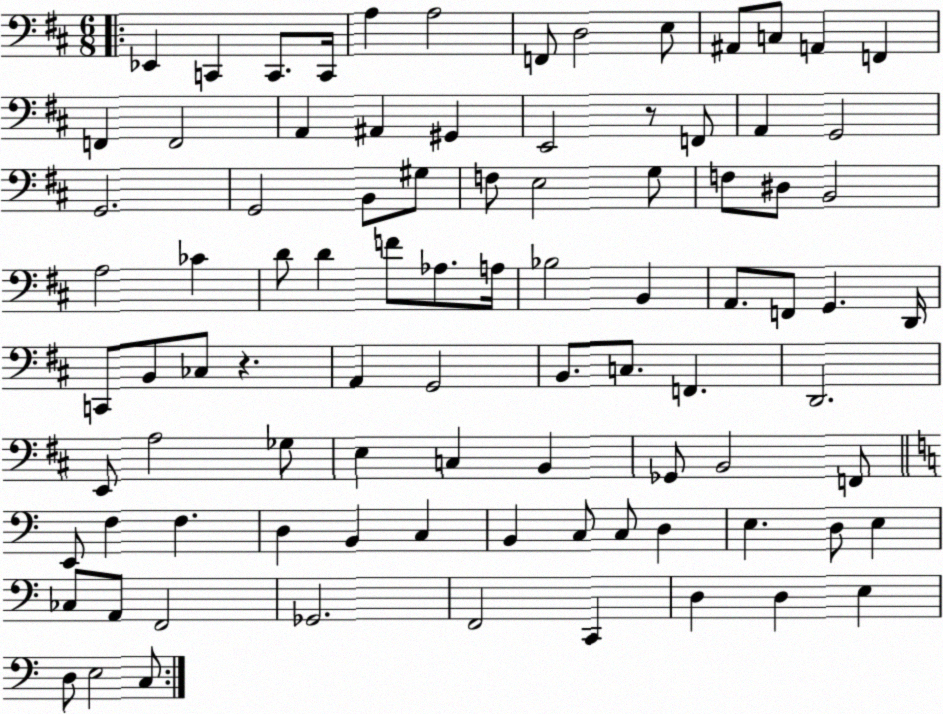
X:1
T:
M:6/8
L:1/8
K:D clef=bass
|: _E,,2 =C,,2 =C,,3/2 =C,,/2 | A,2 A,4 | =F,, D,4 E, | ^A,, =C, =A,,2 =F,,2 |
=F,,2 =F,,4 | A,,2 ^A,,2 ^G,,2 | E,,4 z =F,, | A,,2 G,,4 |
G,,6 | G,,4 B,, ^G, | =F, E,4 G, | =F, ^D, B,,4 |
A,4 _C2 | D D2 =F _A,3/2 =A,/2 | _B,4 =B,,2 | A,,3/2 =F,, G,,3 D,,/2 |
=C,, B,, _C, z3 | A,,2 G,,4 | B,,3/2 =C,3/2 =F,,3 | D,,6 |
E,, A,4 _G, | E,2 =C,2 B,,2 | _G,, B,,4 =F,, ||
K:C clef=bass
E,, F,2 F,3 | D,2 B,,2 C,2 | B,,2 C, C, D,2 | E,3 D, E,2 |
_C, A,, F,,4 | _G,,6 | F,,4 C,,2 | D,2 D,2 E,2 |
D, E,4 C, :|